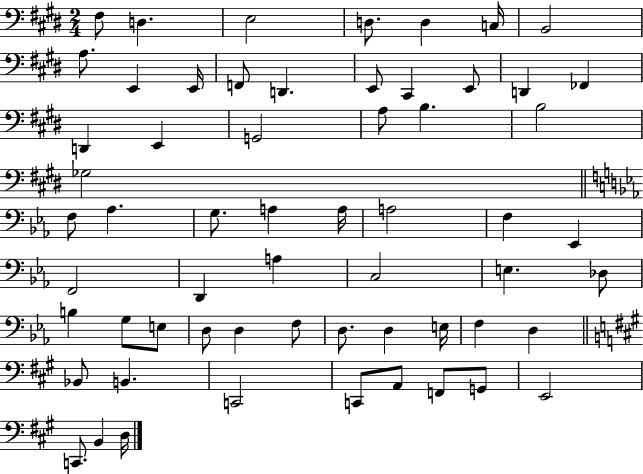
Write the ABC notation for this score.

X:1
T:
M:2/4
L:1/8
K:E clef=bass
F, =D,3 | E,4 | =D,3/2 =D,2 =C,/2 | B,,4 |
A,3/2 E,,2 E,,/2 | =F,, =D,,3 | E,, C,,2 E,, | =D,,2 _F,,2 |
=D,,2 E,,2 | =G,,4 | A, B,3 | B,4 |
_G,4 ||
K:Cm clef=bass
F, A,3 | G,3/2 =A,2 =A,/2 | =A,4 | F,2 E,,2 |
F,,4 | D,,2 =A,2 | C,4 | =E,3 _D, |
=B,2 G, =E, | D, D,2 F, | D,3/2 D,2 =E,/2 | F,2 D,2 ||
K:A clef=bass
_B,, =B,,3 | =C,,4 | =C,, A,, =F,, =G,, | E,,4 |
=C,,3/2 B,,2 D,/2 |]